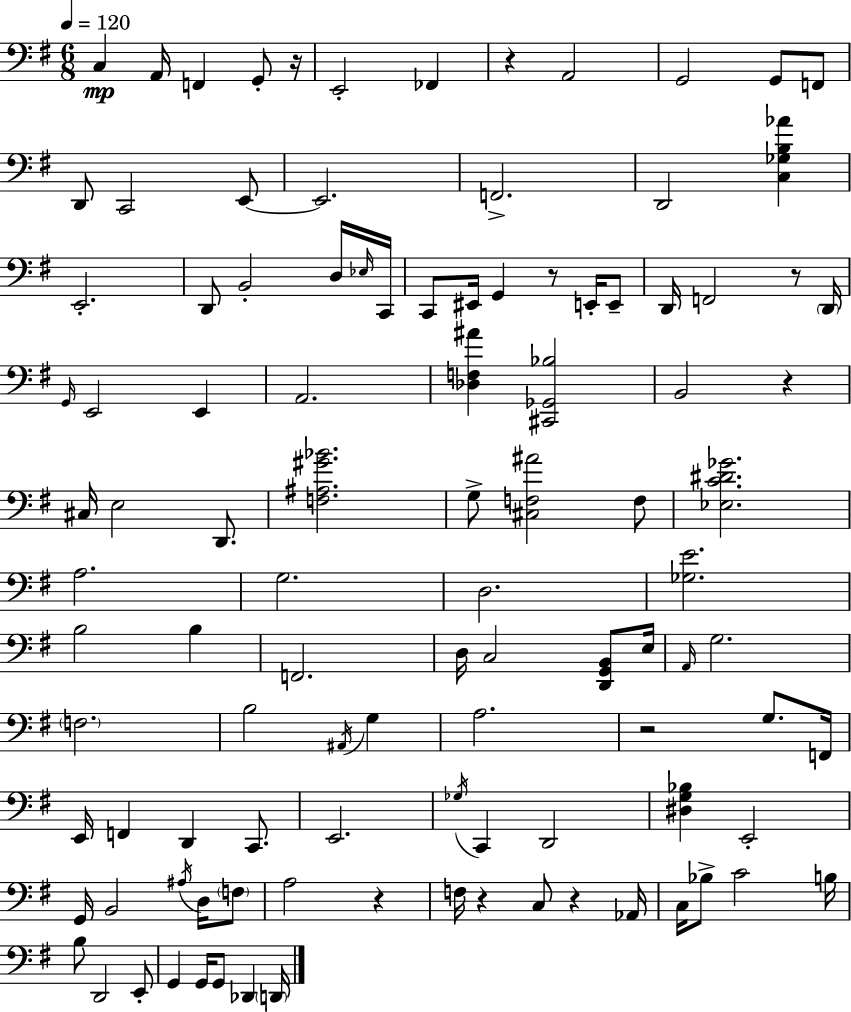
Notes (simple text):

C3/q A2/s F2/q G2/e R/s E2/h Fb2/q R/q A2/h G2/h G2/e F2/e D2/e C2/h E2/e E2/h. F2/h. D2/h [C3,Gb3,B3,Ab4]/q E2/h. D2/e B2/h D3/s {Eb3/s} C2/s C2/e E#2/s G2/q R/e E2/s E2/e D2/s F2/h R/e D2/s {G2/s} E2/h E2/q A2/h. [Db3,F3,A#4]/q [C#2,Gb2,Bb3]/h B2/h R/q C#3/s E3/h D2/e. [F3,A#3,G#4,Bb4]/h. G3/e [C#3,F3,A#4]/h F3/e [Eb3,C4,D#4,Gb4]/h. A3/h. G3/h. D3/h. [Gb3,E4]/h. B3/h B3/q F2/h. D3/s C3/h [D2,G2,B2]/e E3/s {A2/s} G3/h. F3/h. B3/h {A#2/s} G3/q A3/h. R/h G3/e. F2/s E2/s F2/q D2/q C2/e. E2/h. {Gb3/s} C2/q D2/h [D#3,G3,Bb3]/q E2/h G2/s B2/h {A#3/s} D3/s F3/e A3/h R/q F3/s R/q C3/e R/q Ab2/s C3/s Bb3/e C4/h B3/s B3/e D2/h E2/e G2/q G2/s G2/e Db2/q D2/s